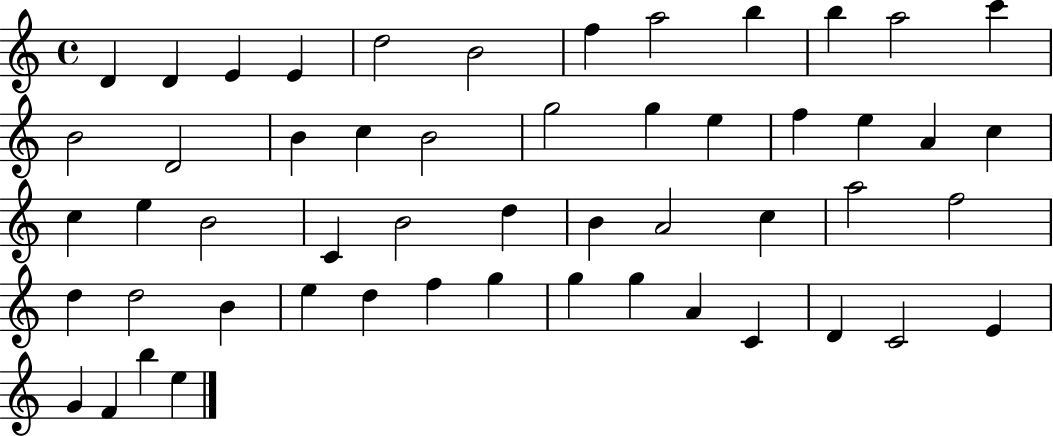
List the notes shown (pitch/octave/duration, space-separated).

D4/q D4/q E4/q E4/q D5/h B4/h F5/q A5/h B5/q B5/q A5/h C6/q B4/h D4/h B4/q C5/q B4/h G5/h G5/q E5/q F5/q E5/q A4/q C5/q C5/q E5/q B4/h C4/q B4/h D5/q B4/q A4/h C5/q A5/h F5/h D5/q D5/h B4/q E5/q D5/q F5/q G5/q G5/q G5/q A4/q C4/q D4/q C4/h E4/q G4/q F4/q B5/q E5/q